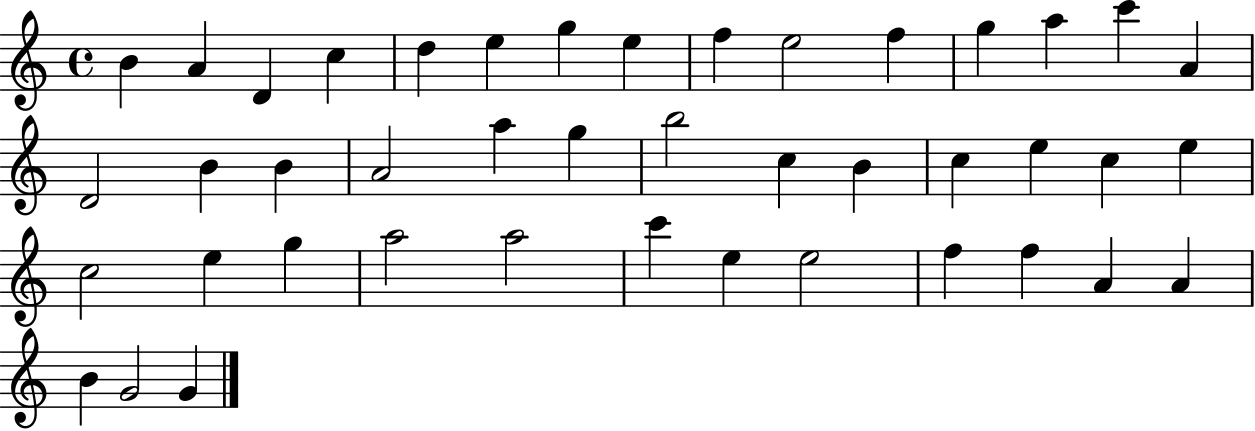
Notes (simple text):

B4/q A4/q D4/q C5/q D5/q E5/q G5/q E5/q F5/q E5/h F5/q G5/q A5/q C6/q A4/q D4/h B4/q B4/q A4/h A5/q G5/q B5/h C5/q B4/q C5/q E5/q C5/q E5/q C5/h E5/q G5/q A5/h A5/h C6/q E5/q E5/h F5/q F5/q A4/q A4/q B4/q G4/h G4/q